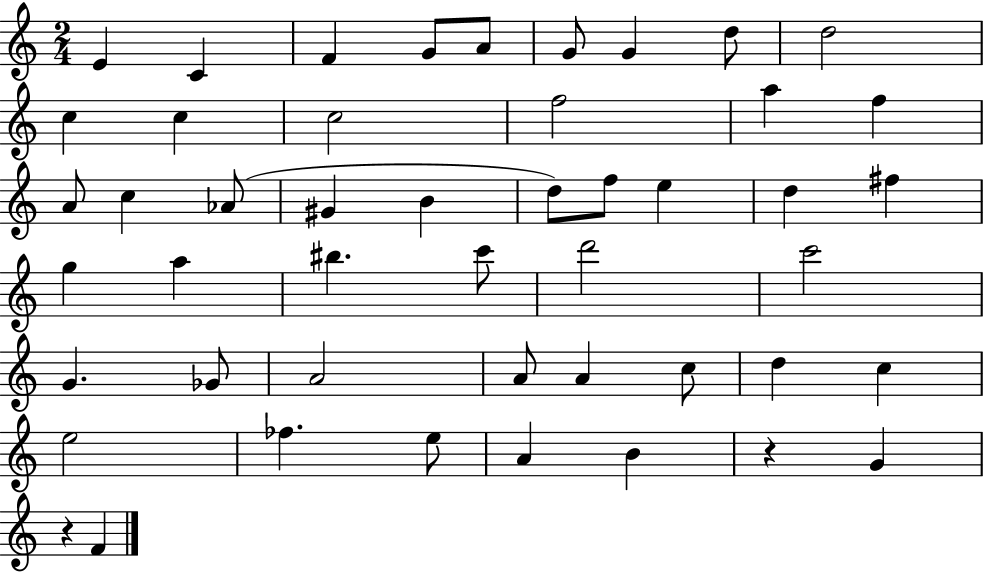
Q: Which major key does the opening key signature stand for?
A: C major